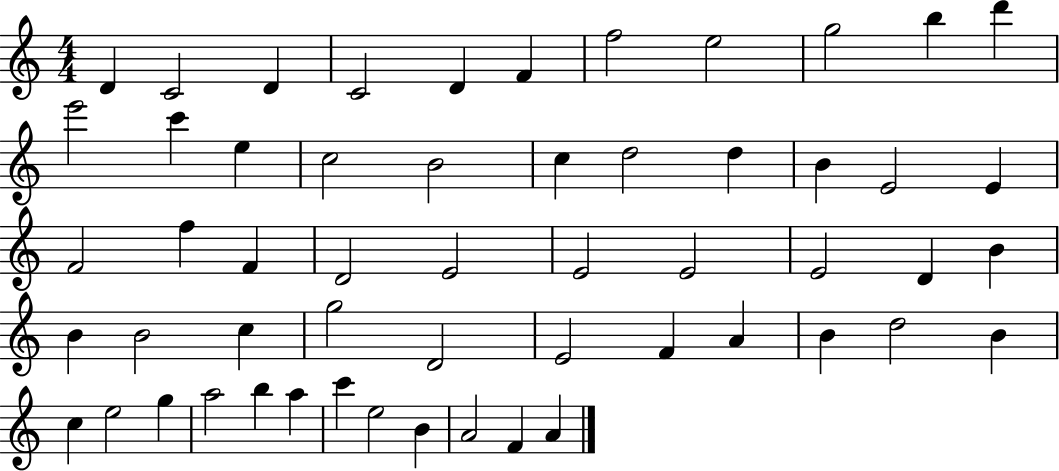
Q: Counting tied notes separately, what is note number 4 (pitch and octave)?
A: C4